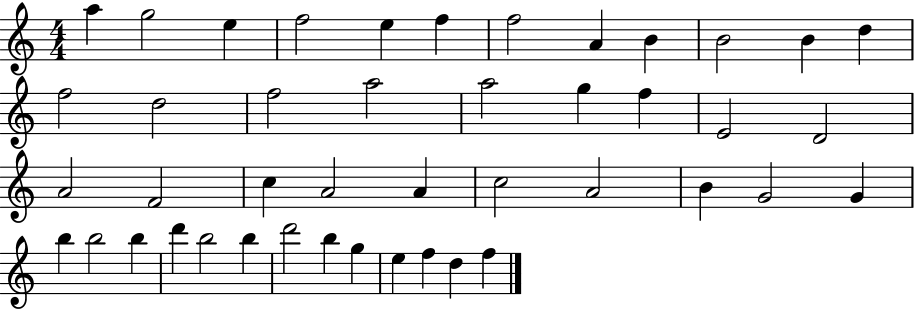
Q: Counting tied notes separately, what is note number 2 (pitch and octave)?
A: G5